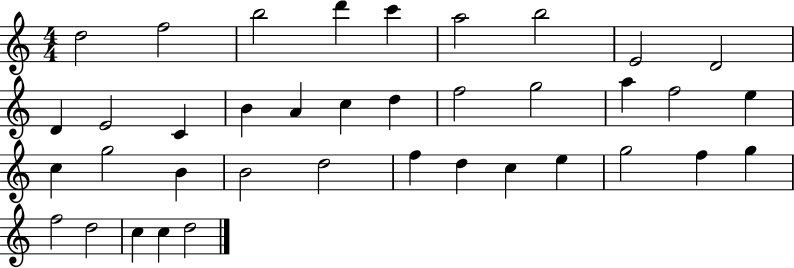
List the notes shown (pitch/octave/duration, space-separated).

D5/h F5/h B5/h D6/q C6/q A5/h B5/h E4/h D4/h D4/q E4/h C4/q B4/q A4/q C5/q D5/q F5/h G5/h A5/q F5/h E5/q C5/q G5/h B4/q B4/h D5/h F5/q D5/q C5/q E5/q G5/h F5/q G5/q F5/h D5/h C5/q C5/q D5/h